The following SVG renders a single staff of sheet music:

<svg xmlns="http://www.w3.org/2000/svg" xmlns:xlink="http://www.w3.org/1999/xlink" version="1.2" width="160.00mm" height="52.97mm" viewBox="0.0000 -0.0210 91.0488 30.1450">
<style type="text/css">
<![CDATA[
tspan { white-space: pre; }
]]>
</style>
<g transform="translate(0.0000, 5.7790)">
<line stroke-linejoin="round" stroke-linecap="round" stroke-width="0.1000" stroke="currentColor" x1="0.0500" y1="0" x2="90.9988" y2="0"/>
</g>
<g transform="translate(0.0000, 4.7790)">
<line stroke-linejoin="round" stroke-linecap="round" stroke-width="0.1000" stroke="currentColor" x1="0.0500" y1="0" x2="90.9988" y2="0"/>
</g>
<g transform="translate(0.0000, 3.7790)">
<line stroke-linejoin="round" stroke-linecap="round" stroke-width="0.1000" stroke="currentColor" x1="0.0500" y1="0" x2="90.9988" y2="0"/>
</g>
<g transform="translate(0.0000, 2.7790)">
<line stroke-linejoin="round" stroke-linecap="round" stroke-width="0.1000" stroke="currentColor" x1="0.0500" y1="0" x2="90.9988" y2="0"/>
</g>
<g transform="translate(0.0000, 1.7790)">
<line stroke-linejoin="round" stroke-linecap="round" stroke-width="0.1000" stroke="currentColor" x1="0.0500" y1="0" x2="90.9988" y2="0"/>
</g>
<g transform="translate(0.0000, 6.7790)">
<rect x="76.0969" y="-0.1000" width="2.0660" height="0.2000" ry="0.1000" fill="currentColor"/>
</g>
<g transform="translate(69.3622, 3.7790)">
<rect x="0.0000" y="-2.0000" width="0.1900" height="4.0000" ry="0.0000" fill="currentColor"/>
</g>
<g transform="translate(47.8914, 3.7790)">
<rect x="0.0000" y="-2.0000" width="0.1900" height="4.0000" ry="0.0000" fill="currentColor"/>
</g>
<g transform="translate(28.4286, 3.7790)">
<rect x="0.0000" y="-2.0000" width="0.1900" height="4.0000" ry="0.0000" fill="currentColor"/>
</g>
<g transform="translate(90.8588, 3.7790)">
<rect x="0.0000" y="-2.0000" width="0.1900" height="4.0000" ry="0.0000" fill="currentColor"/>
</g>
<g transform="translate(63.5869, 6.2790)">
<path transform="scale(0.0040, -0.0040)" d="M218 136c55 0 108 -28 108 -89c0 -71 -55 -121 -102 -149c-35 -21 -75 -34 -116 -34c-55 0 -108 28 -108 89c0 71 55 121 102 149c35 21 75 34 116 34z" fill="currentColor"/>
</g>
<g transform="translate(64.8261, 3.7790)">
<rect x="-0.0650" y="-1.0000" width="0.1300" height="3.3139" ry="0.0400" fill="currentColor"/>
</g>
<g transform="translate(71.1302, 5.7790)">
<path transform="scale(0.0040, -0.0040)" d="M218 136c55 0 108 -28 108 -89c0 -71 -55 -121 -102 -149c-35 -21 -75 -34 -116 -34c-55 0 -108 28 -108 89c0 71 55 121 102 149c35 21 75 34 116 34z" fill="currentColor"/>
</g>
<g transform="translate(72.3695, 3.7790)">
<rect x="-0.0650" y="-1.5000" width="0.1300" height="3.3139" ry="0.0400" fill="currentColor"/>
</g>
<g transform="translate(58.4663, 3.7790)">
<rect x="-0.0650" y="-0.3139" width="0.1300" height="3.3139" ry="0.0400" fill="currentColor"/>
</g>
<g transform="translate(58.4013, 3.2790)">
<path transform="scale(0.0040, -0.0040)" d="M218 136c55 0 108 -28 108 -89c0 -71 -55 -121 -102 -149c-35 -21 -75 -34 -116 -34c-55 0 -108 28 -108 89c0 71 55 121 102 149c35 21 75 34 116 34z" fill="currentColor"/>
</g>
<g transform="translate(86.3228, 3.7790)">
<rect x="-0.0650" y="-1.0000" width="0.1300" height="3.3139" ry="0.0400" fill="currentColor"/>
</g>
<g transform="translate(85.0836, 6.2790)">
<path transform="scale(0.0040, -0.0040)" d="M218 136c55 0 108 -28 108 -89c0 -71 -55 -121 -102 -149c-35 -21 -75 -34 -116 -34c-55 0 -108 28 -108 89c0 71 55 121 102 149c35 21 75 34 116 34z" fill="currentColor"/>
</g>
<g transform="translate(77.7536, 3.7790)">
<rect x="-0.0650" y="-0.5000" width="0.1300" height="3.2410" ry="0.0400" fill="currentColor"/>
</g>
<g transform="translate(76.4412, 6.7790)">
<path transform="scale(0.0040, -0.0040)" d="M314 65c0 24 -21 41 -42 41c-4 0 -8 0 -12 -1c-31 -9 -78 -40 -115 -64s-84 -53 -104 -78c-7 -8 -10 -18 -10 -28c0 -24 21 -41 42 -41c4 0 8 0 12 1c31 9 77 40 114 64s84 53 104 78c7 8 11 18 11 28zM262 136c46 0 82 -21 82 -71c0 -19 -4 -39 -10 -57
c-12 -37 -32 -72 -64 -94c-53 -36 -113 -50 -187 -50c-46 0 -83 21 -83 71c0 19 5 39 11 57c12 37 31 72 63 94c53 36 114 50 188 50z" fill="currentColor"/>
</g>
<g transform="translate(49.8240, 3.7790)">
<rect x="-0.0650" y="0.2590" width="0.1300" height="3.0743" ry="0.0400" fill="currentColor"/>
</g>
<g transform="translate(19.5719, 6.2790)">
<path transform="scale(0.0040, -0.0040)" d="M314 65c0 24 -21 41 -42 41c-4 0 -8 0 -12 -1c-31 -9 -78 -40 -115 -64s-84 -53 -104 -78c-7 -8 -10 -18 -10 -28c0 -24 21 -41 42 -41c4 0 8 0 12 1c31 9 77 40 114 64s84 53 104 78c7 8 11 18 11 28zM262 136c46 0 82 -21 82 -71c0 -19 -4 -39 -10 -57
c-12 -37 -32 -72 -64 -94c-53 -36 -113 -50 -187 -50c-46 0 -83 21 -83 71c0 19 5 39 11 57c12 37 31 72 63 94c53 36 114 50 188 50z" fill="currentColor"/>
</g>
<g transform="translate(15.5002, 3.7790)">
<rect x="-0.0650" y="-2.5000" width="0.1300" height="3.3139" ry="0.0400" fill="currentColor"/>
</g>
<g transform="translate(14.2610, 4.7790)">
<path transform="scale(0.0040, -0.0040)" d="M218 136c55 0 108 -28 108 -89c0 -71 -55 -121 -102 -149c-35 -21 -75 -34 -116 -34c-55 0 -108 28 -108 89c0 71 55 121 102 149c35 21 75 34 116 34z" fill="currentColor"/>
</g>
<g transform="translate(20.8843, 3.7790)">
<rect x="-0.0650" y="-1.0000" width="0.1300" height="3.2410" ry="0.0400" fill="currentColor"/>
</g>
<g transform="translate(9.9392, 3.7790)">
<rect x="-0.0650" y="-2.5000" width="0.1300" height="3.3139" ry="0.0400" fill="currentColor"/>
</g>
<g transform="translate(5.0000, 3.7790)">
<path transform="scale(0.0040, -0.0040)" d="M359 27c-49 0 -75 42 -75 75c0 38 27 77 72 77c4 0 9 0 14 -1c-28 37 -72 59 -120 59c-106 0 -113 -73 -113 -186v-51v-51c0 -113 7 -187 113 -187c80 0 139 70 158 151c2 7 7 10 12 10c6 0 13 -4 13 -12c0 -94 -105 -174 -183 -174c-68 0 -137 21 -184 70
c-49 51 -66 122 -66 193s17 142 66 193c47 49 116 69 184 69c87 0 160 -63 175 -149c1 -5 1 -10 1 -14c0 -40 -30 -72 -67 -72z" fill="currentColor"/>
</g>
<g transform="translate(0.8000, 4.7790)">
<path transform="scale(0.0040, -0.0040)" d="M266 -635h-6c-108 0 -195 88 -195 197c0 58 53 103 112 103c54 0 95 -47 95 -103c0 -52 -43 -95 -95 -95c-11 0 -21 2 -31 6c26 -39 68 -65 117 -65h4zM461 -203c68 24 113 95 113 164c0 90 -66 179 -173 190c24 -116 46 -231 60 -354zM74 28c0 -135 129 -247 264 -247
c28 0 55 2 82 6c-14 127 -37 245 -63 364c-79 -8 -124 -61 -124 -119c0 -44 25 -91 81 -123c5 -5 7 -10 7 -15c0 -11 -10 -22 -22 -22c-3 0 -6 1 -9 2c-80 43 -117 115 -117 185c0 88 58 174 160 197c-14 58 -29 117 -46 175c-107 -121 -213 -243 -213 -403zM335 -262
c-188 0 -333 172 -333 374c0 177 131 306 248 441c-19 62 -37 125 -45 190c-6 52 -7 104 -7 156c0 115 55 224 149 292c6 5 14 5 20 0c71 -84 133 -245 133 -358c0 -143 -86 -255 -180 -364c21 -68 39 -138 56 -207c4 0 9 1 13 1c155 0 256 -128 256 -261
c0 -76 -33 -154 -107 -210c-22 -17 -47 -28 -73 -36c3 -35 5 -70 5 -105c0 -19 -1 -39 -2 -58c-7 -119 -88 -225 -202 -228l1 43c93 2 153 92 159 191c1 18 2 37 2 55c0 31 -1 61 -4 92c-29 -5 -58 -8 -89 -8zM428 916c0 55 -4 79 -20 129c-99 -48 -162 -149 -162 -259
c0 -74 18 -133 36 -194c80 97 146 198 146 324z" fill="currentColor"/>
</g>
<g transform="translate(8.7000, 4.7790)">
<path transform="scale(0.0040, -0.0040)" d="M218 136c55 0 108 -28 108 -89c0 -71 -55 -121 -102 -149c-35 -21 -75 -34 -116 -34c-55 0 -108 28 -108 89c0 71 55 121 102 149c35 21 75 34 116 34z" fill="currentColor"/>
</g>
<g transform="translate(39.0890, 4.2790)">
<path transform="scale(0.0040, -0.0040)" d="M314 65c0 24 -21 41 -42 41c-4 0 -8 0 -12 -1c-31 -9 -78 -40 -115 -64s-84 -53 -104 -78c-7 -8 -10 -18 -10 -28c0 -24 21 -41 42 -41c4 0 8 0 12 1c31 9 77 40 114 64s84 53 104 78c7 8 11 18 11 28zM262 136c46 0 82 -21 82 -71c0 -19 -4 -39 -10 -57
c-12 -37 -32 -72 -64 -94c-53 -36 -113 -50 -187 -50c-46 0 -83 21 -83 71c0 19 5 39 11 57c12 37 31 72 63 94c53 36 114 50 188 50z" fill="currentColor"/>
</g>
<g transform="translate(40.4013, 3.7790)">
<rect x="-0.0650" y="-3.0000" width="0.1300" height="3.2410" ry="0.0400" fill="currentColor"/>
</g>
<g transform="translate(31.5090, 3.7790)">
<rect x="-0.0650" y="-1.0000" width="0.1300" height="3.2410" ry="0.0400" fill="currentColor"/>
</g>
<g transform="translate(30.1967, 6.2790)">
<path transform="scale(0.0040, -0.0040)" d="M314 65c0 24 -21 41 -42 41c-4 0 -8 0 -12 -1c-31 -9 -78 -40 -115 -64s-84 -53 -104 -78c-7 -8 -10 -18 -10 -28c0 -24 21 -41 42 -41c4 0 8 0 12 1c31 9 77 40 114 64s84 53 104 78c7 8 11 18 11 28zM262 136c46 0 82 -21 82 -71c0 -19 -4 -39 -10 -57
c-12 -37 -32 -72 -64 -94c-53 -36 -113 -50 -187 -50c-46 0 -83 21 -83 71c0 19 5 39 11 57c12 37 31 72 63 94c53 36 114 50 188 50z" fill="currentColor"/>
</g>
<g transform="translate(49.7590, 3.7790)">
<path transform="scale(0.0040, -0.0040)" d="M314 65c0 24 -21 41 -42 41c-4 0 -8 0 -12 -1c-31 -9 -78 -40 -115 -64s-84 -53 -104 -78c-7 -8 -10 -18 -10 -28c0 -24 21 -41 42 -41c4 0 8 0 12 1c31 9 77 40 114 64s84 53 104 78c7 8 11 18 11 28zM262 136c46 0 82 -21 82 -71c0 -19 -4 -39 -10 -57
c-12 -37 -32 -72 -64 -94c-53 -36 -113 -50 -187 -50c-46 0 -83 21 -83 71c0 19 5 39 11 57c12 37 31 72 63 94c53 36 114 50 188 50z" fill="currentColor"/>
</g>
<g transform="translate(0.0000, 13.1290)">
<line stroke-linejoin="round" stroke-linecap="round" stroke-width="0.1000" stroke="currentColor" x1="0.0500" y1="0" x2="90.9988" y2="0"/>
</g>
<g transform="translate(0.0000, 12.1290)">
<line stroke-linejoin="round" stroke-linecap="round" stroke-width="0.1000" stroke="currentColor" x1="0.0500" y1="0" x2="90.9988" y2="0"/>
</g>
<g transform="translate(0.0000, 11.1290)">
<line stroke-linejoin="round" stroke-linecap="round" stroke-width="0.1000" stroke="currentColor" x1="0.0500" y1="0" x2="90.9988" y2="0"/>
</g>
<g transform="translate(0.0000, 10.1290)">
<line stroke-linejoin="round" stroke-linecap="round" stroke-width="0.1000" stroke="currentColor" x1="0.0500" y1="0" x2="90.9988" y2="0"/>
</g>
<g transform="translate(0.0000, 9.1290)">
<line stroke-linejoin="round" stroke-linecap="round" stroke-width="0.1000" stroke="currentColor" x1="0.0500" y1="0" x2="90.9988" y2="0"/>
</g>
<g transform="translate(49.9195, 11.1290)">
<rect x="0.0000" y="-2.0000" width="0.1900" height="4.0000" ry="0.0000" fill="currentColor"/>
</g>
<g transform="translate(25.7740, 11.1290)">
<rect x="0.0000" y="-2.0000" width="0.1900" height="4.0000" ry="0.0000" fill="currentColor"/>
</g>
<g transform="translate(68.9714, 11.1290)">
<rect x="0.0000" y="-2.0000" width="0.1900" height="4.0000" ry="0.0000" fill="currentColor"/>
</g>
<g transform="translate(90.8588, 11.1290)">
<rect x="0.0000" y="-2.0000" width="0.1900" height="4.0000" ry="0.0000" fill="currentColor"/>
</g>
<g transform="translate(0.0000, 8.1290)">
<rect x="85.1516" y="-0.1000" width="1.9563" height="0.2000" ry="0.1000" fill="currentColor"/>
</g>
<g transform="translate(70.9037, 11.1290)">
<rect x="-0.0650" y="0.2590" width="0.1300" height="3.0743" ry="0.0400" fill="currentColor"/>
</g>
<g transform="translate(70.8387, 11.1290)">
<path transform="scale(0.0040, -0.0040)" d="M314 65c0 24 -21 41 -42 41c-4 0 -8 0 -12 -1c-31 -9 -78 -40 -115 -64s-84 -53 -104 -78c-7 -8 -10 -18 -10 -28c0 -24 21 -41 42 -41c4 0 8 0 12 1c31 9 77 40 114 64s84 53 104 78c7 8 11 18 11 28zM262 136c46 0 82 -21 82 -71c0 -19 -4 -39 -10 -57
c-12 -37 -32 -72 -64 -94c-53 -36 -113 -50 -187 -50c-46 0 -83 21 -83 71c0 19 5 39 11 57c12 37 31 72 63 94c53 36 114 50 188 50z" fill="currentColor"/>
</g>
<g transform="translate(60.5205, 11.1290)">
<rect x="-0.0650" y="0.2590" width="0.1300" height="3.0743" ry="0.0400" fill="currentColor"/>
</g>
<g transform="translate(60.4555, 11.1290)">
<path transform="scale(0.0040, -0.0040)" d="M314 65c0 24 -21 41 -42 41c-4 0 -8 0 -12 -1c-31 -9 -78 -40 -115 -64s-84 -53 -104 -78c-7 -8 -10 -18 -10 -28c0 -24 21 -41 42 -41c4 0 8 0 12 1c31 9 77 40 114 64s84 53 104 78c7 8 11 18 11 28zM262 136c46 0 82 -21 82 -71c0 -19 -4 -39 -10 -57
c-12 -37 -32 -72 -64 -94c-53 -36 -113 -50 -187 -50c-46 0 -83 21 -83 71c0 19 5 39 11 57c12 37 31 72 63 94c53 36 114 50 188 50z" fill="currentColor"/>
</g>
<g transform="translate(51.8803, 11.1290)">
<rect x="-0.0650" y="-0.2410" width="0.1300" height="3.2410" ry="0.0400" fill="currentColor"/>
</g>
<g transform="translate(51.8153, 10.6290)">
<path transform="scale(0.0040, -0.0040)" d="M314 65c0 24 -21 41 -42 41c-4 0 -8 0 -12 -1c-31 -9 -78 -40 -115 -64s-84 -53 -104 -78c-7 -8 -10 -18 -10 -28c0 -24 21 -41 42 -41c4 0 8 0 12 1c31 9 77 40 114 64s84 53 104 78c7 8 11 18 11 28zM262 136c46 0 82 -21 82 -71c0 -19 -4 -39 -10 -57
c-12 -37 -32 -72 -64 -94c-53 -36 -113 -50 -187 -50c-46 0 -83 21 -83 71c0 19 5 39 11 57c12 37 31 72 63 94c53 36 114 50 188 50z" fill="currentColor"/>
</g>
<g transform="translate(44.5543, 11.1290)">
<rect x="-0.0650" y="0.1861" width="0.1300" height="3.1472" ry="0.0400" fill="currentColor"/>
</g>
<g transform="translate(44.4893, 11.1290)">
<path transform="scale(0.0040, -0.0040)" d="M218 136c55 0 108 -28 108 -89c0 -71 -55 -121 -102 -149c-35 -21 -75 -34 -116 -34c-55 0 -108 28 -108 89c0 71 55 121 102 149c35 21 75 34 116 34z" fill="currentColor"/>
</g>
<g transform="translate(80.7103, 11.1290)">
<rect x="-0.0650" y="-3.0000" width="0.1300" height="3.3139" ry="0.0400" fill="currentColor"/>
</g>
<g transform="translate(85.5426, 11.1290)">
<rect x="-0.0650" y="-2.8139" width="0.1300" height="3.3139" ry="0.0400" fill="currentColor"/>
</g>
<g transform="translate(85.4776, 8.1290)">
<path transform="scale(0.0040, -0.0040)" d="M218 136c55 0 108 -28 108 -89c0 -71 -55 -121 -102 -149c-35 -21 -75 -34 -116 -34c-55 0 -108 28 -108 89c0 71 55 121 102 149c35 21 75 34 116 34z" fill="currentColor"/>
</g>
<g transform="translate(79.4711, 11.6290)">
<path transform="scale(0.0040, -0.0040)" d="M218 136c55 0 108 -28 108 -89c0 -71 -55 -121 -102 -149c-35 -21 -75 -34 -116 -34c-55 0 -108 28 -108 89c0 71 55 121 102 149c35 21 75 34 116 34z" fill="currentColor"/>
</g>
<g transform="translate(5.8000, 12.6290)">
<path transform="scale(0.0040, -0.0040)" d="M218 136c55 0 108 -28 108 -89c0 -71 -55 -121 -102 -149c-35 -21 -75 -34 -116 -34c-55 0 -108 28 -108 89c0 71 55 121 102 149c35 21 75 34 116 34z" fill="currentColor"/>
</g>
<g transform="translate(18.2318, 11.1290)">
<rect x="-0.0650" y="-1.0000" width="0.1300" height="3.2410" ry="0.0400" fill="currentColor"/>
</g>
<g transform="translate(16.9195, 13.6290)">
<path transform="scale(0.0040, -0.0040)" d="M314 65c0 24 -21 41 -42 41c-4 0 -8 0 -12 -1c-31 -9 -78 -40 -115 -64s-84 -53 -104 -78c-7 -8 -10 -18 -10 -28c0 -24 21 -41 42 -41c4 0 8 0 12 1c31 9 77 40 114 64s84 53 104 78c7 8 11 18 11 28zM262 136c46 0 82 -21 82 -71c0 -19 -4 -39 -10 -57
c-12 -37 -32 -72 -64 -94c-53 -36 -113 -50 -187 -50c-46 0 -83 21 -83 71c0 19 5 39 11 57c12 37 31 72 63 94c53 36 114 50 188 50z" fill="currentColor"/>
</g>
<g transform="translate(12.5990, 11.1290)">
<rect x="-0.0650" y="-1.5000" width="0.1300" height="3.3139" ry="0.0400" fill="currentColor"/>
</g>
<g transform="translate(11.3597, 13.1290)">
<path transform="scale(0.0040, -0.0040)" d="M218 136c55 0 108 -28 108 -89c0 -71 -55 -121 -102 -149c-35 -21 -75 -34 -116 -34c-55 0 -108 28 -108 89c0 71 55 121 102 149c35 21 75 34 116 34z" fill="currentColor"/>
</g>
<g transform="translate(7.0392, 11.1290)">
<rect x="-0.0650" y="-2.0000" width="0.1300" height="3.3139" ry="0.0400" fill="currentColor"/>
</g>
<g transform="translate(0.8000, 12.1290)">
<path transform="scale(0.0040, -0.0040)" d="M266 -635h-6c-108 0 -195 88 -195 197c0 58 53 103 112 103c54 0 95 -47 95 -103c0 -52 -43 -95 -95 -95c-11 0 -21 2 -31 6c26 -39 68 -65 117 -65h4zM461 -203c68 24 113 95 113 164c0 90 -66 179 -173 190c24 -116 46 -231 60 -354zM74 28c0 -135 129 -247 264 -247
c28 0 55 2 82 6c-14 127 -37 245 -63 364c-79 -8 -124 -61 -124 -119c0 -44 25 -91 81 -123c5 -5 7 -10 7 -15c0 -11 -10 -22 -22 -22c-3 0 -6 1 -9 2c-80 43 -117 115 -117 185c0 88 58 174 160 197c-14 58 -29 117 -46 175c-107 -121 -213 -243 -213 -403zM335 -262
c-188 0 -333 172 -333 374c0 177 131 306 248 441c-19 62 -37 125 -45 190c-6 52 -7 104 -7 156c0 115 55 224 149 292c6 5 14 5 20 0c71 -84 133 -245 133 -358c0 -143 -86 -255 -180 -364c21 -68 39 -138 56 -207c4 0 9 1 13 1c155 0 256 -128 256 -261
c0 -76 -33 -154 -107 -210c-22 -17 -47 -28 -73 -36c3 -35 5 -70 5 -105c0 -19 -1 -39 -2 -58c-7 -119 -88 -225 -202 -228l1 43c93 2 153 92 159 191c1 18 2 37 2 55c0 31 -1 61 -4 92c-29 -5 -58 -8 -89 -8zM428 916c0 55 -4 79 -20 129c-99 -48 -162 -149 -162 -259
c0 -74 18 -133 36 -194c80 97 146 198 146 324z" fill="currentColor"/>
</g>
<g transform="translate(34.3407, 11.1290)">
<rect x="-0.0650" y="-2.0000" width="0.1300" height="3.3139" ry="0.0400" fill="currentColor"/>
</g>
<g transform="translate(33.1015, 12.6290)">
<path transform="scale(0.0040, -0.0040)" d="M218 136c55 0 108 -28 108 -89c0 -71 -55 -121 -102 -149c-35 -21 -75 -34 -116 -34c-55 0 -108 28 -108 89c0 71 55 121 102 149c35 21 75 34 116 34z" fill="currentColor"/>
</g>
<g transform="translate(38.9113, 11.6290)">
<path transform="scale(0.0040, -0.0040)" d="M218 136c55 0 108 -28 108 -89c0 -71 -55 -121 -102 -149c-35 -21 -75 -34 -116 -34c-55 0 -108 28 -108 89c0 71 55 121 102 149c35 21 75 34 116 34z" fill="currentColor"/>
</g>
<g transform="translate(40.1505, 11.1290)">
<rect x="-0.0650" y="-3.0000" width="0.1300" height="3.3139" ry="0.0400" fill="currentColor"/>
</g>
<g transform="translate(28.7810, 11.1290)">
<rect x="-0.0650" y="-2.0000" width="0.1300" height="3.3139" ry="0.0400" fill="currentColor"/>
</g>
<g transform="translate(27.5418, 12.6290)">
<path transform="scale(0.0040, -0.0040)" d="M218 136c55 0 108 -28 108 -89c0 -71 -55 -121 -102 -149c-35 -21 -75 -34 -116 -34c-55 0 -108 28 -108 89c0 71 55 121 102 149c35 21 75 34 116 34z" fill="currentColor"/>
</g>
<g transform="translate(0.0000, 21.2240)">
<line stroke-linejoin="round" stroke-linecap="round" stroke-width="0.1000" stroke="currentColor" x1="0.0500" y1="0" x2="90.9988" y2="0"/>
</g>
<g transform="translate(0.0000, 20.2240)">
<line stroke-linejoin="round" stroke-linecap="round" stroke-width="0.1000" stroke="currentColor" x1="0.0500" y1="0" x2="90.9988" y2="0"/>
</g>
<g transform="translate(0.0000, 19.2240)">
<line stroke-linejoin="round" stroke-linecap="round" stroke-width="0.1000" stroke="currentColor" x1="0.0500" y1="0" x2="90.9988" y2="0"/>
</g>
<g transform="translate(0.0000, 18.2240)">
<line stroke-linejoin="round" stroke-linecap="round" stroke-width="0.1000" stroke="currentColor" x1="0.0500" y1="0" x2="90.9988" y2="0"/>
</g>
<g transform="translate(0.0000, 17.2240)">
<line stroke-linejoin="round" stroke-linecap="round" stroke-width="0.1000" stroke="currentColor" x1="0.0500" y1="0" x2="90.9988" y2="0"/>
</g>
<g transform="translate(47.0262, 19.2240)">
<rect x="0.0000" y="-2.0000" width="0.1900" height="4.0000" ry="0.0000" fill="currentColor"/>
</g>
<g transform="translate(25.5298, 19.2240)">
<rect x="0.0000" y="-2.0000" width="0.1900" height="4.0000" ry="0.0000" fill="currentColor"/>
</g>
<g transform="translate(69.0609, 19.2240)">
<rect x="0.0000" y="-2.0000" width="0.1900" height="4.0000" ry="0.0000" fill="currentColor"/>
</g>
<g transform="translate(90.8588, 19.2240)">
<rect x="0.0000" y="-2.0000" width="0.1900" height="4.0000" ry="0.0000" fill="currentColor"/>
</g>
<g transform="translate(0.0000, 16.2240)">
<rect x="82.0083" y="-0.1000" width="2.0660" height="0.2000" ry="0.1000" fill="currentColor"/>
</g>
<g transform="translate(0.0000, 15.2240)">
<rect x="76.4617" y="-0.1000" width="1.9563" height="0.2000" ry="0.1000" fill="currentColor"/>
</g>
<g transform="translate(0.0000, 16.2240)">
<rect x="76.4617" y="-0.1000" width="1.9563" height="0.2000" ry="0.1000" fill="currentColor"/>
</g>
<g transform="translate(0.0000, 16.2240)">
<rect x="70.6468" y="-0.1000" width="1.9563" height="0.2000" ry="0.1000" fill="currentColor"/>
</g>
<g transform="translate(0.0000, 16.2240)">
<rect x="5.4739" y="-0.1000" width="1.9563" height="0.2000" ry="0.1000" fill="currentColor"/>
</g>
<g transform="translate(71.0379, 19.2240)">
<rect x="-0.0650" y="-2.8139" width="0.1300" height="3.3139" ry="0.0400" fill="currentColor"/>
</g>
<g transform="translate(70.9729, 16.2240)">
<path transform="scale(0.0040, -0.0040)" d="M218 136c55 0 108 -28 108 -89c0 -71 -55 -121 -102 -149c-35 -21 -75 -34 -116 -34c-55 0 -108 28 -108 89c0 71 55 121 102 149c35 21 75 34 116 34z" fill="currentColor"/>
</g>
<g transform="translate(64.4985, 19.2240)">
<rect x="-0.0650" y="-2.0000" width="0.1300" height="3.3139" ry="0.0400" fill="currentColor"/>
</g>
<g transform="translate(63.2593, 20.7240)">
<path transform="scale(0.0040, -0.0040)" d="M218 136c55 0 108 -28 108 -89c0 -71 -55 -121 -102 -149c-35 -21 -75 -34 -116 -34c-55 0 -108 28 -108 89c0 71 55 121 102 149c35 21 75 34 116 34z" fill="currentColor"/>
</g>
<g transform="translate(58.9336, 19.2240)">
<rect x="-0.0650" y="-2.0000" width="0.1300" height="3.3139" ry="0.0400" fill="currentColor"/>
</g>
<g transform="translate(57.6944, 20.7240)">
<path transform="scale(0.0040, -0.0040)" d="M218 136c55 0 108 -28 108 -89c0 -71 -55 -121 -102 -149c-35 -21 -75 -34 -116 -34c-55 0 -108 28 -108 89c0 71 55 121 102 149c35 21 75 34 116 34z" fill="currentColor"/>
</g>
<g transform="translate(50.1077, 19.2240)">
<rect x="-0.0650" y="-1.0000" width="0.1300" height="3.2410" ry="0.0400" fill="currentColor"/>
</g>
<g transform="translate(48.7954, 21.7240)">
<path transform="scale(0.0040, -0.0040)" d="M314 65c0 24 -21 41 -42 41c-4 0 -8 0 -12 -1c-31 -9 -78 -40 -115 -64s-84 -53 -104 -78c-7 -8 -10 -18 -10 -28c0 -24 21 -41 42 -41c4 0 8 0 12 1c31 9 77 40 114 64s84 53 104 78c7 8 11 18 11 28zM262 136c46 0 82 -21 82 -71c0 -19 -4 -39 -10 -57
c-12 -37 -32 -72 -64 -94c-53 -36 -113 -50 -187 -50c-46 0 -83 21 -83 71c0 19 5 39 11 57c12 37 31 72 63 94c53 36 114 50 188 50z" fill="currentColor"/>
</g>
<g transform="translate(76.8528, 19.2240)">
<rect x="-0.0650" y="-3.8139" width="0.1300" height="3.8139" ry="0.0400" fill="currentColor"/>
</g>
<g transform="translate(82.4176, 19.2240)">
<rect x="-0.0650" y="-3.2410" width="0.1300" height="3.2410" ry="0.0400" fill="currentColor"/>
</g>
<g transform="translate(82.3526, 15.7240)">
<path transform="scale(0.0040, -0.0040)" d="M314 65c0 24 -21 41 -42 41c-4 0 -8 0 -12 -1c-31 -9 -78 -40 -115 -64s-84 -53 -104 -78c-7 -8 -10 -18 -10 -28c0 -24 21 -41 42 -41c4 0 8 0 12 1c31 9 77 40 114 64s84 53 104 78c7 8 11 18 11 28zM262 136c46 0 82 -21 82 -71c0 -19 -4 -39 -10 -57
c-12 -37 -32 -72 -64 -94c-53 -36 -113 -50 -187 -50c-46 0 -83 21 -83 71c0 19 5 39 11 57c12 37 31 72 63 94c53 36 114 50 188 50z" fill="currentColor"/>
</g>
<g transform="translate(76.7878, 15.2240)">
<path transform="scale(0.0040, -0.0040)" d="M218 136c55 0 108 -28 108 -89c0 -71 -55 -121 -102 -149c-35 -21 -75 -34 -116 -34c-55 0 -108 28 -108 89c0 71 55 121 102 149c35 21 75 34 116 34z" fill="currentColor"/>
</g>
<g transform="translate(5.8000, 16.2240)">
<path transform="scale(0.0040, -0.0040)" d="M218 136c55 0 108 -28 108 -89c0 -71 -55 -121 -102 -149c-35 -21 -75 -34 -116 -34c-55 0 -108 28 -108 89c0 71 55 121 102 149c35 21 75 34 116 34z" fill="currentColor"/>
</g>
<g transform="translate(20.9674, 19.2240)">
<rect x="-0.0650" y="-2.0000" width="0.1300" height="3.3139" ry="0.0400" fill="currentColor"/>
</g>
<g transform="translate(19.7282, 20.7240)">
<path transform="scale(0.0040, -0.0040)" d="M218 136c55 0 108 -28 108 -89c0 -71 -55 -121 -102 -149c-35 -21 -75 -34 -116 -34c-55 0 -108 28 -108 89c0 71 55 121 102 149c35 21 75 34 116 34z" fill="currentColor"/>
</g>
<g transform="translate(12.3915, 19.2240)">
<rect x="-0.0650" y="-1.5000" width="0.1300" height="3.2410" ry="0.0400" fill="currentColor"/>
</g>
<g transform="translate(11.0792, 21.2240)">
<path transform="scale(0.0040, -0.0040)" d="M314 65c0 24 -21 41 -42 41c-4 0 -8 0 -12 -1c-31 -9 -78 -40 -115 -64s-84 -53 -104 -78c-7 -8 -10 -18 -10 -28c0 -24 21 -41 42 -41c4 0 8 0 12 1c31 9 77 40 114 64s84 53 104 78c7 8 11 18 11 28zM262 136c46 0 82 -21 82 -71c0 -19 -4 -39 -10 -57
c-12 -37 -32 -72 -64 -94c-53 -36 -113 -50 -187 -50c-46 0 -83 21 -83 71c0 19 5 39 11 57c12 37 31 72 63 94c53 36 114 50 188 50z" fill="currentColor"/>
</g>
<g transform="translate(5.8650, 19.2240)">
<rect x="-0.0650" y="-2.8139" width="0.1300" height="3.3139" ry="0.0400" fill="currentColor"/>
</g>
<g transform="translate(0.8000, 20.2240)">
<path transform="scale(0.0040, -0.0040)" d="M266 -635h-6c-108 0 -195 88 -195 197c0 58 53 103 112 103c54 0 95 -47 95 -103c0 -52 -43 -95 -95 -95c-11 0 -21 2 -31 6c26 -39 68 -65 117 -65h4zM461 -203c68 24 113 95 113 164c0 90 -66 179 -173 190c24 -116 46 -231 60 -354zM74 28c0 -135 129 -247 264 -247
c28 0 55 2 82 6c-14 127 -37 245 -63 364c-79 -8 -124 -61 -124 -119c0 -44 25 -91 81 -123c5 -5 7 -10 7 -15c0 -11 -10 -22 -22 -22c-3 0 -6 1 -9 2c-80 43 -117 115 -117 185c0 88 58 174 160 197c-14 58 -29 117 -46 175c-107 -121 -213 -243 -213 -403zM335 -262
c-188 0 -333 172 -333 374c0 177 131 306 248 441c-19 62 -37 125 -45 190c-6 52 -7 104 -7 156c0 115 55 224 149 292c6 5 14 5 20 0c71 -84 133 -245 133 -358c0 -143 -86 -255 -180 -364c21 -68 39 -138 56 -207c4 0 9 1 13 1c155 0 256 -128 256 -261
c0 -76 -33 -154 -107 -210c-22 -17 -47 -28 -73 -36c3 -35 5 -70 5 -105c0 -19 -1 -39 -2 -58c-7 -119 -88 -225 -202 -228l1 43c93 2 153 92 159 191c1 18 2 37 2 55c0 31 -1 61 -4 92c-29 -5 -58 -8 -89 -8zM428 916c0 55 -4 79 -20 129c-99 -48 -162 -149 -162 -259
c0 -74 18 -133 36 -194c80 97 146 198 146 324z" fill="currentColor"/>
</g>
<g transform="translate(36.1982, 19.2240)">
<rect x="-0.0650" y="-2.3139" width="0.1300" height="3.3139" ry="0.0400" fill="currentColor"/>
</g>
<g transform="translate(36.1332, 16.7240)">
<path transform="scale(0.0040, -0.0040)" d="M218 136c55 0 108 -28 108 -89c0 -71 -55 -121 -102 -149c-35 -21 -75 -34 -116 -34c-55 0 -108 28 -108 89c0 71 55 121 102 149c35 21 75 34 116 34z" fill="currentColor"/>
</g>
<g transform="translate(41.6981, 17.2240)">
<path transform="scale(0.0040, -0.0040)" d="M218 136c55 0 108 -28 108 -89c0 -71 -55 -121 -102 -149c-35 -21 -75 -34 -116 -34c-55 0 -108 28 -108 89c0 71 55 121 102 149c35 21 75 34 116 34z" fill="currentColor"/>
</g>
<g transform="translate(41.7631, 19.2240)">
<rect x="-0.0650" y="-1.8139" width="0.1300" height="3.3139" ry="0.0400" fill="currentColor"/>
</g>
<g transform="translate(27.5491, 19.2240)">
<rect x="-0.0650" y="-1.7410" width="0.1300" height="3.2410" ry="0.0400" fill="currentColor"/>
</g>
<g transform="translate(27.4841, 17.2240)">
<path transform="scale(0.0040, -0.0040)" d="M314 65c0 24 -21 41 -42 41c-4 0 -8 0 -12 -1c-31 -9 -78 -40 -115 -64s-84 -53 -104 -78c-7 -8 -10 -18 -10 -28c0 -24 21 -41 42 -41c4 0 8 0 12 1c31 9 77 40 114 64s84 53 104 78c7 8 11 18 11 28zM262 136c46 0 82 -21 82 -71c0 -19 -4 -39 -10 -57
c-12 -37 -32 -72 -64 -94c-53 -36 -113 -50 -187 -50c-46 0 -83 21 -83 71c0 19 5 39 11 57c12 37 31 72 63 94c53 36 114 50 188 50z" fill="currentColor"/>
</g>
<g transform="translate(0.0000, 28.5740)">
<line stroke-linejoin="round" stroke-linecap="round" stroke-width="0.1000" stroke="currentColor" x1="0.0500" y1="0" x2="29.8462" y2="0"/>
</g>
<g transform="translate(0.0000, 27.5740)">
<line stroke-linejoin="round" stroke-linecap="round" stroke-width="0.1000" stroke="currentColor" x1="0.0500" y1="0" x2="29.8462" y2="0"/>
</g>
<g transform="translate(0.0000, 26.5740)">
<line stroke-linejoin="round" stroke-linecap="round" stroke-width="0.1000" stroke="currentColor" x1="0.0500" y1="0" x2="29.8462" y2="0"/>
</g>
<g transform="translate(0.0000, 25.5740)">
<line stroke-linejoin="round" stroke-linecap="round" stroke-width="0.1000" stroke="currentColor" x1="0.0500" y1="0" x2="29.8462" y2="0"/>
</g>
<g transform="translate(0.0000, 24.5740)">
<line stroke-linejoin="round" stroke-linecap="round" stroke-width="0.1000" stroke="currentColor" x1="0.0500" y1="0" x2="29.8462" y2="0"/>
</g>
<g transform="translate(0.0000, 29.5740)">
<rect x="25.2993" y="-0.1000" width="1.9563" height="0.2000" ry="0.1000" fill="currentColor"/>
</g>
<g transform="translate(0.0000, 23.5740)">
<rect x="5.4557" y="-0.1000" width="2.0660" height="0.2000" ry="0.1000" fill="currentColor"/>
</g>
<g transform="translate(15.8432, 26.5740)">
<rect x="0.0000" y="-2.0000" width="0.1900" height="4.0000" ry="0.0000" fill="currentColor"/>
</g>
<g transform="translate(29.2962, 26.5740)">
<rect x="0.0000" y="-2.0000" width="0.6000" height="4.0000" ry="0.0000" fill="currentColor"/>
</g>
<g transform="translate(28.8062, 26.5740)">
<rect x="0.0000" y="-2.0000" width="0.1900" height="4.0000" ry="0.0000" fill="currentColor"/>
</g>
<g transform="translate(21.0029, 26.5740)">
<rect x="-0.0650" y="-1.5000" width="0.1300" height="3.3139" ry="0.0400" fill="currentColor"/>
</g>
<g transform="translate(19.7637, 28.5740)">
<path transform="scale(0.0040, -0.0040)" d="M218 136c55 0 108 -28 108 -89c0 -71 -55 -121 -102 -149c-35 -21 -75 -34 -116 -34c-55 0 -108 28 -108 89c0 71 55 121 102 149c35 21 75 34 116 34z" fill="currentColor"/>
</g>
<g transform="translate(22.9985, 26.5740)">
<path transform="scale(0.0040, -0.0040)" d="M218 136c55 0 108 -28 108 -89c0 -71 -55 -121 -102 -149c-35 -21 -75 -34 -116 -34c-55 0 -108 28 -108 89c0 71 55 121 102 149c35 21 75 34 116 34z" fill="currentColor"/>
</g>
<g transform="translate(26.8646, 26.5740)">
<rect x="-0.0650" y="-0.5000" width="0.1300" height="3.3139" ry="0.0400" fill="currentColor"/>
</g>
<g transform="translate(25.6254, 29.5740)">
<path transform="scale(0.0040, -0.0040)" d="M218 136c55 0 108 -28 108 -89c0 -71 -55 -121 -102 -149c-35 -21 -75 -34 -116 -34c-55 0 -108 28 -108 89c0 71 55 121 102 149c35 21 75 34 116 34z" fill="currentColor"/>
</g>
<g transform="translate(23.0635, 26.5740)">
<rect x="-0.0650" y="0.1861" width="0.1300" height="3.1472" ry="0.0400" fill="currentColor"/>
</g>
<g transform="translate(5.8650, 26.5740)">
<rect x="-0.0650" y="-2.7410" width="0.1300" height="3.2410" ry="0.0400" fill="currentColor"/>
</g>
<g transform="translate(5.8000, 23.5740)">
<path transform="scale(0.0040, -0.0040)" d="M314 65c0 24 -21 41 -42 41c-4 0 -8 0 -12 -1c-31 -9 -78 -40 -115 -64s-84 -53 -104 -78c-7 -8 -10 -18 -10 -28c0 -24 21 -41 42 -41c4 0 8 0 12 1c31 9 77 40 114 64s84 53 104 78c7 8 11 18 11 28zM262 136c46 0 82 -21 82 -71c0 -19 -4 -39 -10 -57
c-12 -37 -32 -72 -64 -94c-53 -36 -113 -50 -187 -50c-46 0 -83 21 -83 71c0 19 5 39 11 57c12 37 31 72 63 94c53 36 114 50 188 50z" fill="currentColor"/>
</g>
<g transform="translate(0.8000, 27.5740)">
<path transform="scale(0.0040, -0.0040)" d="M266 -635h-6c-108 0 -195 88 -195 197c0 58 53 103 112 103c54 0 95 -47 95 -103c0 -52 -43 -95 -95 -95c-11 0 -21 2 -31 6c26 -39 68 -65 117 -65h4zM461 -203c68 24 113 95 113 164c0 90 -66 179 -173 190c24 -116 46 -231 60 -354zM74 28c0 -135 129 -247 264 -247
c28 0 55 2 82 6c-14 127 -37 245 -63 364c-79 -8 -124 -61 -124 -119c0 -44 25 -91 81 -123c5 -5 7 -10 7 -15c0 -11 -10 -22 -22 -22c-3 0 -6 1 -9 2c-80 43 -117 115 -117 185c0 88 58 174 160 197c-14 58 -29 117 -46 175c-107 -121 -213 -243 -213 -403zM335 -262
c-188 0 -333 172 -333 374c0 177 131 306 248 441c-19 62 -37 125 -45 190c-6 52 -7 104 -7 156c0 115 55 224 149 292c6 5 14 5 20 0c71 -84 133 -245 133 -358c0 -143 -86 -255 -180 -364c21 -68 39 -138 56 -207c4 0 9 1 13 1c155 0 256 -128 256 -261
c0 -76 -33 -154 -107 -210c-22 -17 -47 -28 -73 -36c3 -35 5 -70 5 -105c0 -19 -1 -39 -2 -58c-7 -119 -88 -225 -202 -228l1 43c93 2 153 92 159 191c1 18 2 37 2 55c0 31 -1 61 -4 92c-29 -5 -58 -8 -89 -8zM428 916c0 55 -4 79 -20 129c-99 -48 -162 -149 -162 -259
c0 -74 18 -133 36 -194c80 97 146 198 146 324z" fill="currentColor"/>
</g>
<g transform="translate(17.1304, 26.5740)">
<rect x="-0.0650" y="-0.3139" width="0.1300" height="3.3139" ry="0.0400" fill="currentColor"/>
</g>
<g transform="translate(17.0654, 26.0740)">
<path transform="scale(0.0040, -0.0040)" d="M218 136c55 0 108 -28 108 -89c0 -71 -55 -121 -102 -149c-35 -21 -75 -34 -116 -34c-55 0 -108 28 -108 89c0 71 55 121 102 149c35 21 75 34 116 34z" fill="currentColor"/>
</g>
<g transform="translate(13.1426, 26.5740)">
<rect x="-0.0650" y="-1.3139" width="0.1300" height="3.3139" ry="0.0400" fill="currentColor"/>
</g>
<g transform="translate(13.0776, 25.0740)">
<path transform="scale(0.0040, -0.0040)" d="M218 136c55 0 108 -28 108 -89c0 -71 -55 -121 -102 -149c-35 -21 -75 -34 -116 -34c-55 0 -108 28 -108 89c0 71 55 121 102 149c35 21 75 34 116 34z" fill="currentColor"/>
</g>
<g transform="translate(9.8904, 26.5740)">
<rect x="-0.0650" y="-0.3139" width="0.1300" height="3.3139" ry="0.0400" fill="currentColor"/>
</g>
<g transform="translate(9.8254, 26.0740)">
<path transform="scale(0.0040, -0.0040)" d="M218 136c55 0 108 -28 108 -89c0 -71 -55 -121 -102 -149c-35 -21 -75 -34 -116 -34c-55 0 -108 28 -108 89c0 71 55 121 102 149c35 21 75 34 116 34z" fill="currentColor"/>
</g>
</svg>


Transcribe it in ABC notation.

X:1
T:
M:C
L:1/8
K:C
G2 G2 D4 | D4 A4 | B4 c2 D2 | E2 C4 D2 |
F2 E2 D4 | F2 F2 A2 B2 | c4 B4 | B4 A2 a2 |
a2 E4 F2 | f4 g2 f2 | D4 F2 F2 | a2 c'2 b4 |
a4 c2 e2 | c2 E2 B2 C2 |]